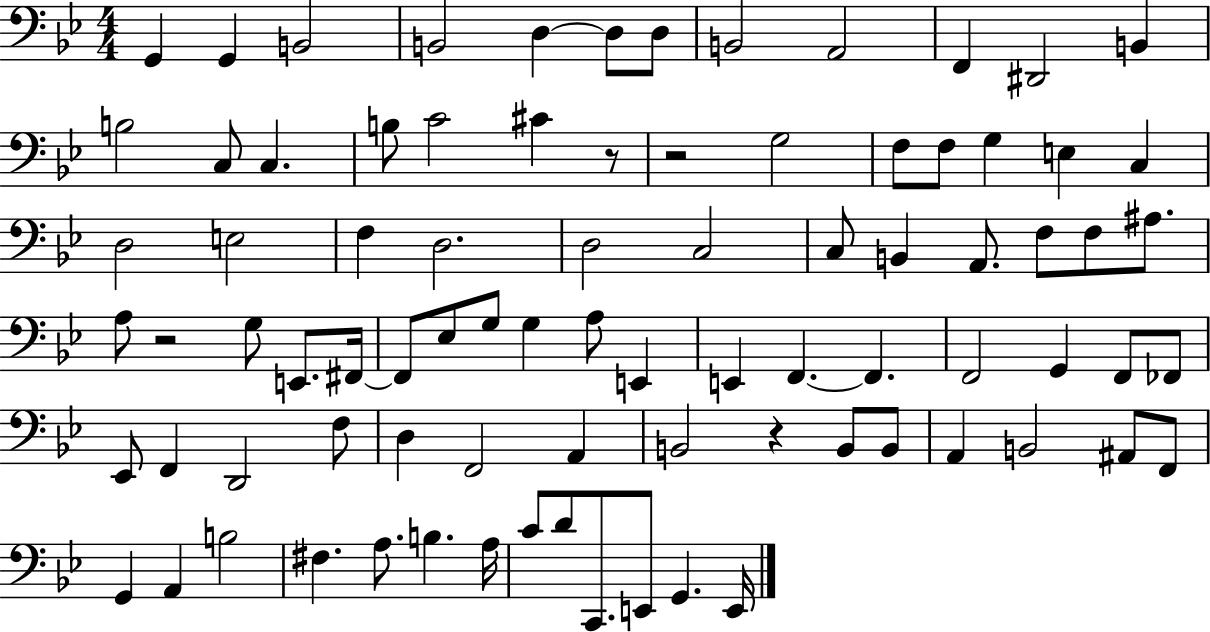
G2/q G2/q B2/h B2/h D3/q D3/e D3/e B2/h A2/h F2/q D#2/h B2/q B3/h C3/e C3/q. B3/e C4/h C#4/q R/e R/h G3/h F3/e F3/e G3/q E3/q C3/q D3/h E3/h F3/q D3/h. D3/h C3/h C3/e B2/q A2/e. F3/e F3/e A#3/e. A3/e R/h G3/e E2/e. F#2/s F#2/e Eb3/e G3/e G3/q A3/e E2/q E2/q F2/q. F2/q. F2/h G2/q F2/e Fb2/e Eb2/e F2/q D2/h F3/e D3/q F2/h A2/q B2/h R/q B2/e B2/e A2/q B2/h A#2/e F2/e G2/q A2/q B3/h F#3/q. A3/e. B3/q. A3/s C4/e D4/e C2/e. E2/e G2/q. E2/s